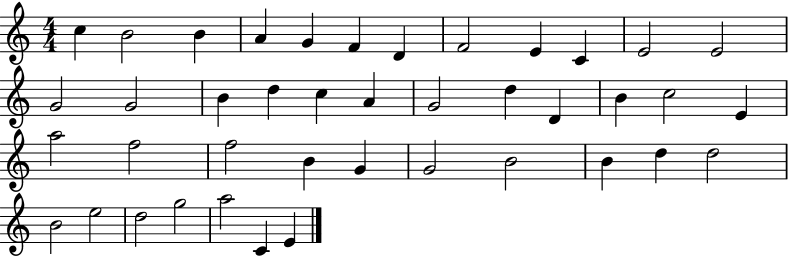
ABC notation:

X:1
T:
M:4/4
L:1/8
K:C
c2 B4 B2 | A2 G2 F2 D2 | F4 E2 C2 | E4 E4 |
G4 G4 | B2 d2 c2 A2 | G4 d2 D2 | B2 c4 E2 |
a4 f4 | f4 B2 G2 | G4 B4 | B2 d2 d4 |
B4 e4 | d4 g4 | a4 C2 E2 |]